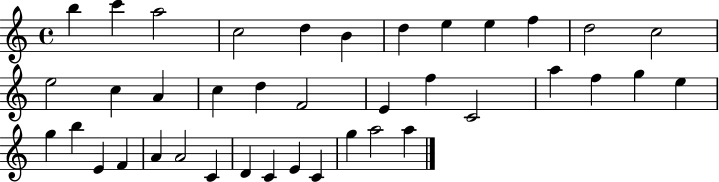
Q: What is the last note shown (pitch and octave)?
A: A5